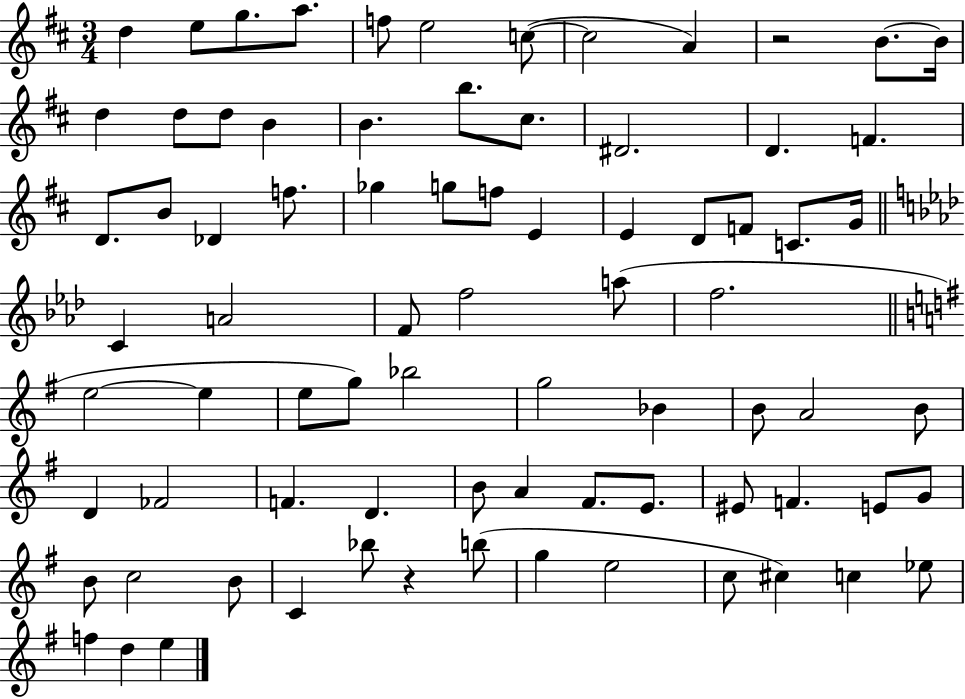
D5/q E5/e G5/e. A5/e. F5/e E5/h C5/e C5/h A4/q R/h B4/e. B4/s D5/q D5/e D5/e B4/q B4/q. B5/e. C#5/e. D#4/h. D4/q. F4/q. D4/e. B4/e Db4/q F5/e. Gb5/q G5/e F5/e E4/q E4/q D4/e F4/e C4/e. G4/s C4/q A4/h F4/e F5/h A5/e F5/h. E5/h E5/q E5/e G5/e Bb5/h G5/h Bb4/q B4/e A4/h B4/e D4/q Fb4/h F4/q. D4/q. B4/e A4/q F#4/e. E4/e. E#4/e F4/q. E4/e G4/e B4/e C5/h B4/e C4/q Bb5/e R/q B5/e G5/q E5/h C5/e C#5/q C5/q Eb5/e F5/q D5/q E5/q